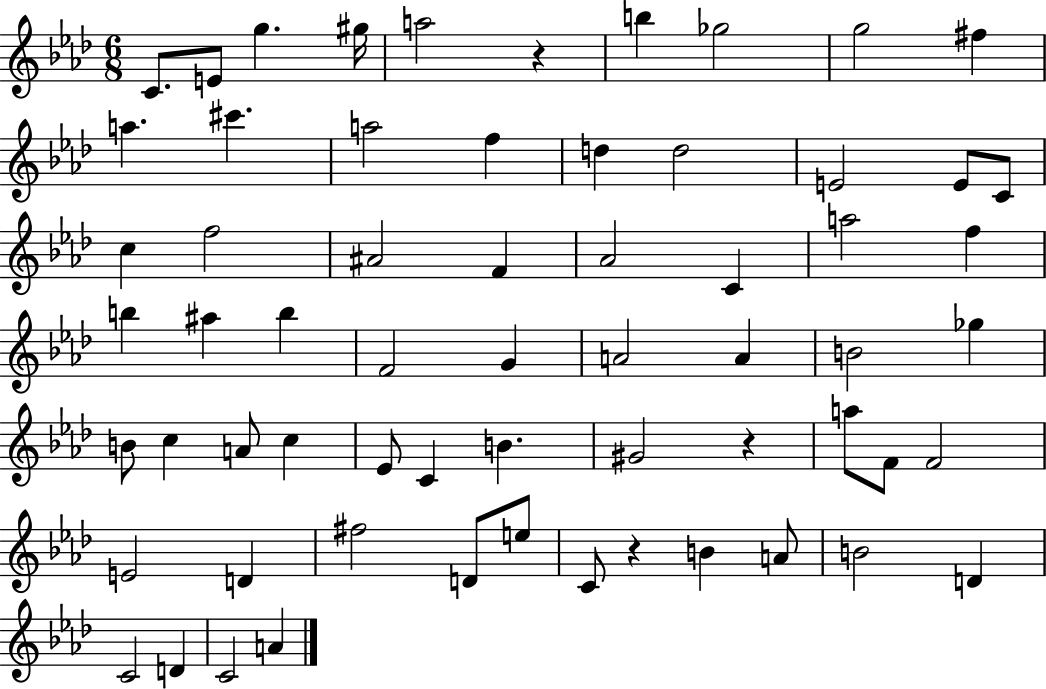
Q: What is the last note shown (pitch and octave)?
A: A4